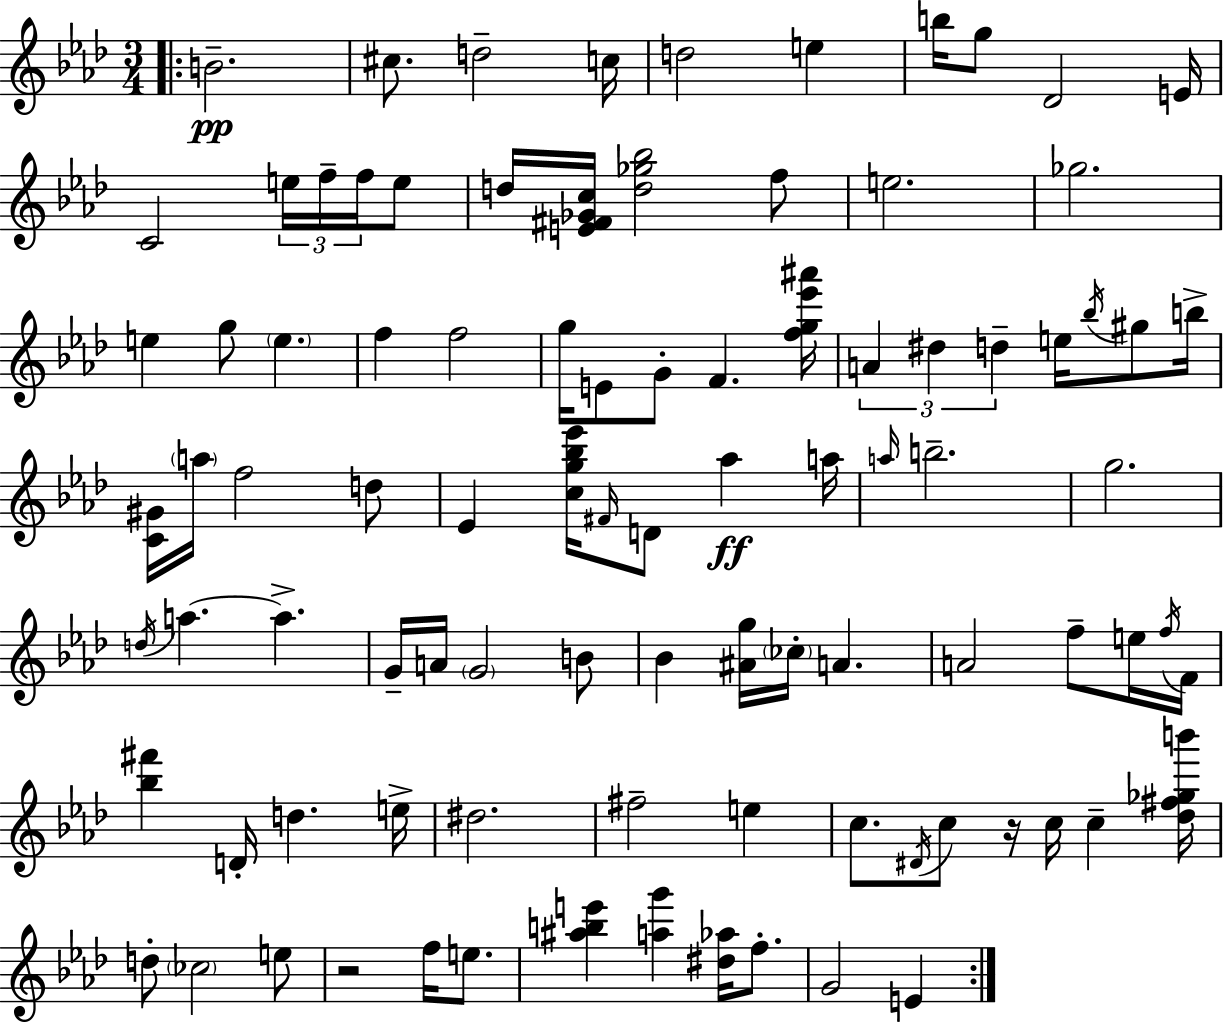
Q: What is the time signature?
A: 3/4